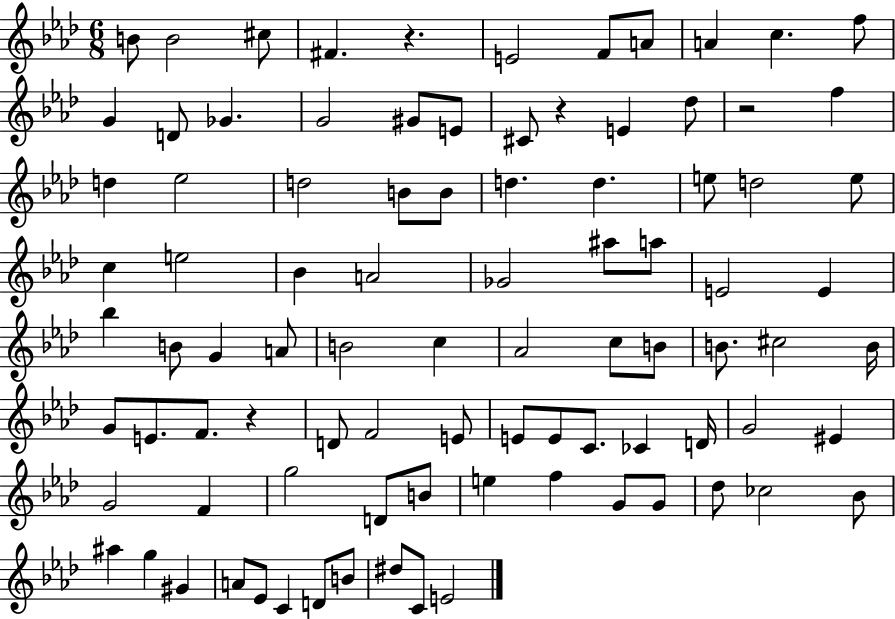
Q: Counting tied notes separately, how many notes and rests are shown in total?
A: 91